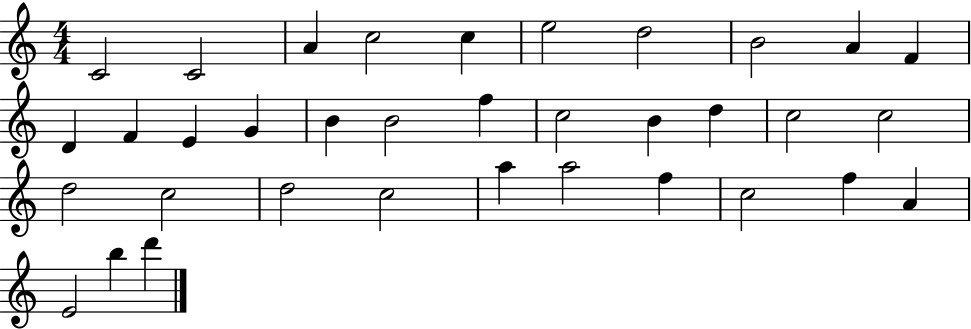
X:1
T:
M:4/4
L:1/8
K:C
C4 C4 | A2 c4 c2 | e4 d4 | B4 A2 F2 |
D2 F2 E2 G2 | B2 B4 f2 | c4 B2 d2 | c4 c4 |
d4 c4 | d4 c4 | a2 a4 f2 | c4 f2 A2 |
E4 b2 d'2 |]